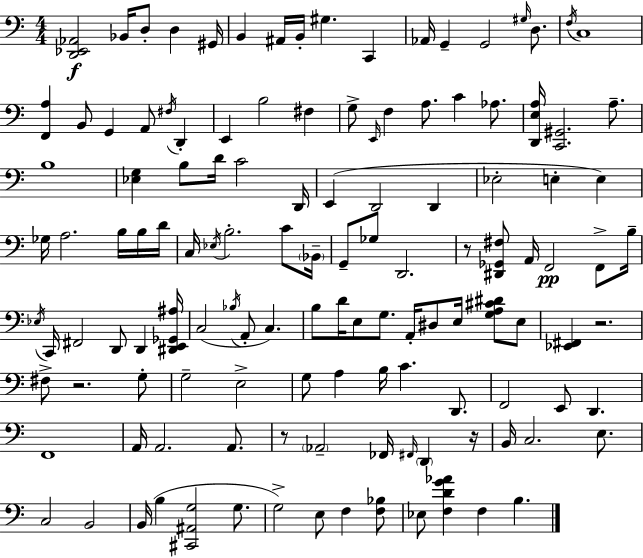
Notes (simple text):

[D2,Eb2,Ab2]/h Bb2/s D3/e D3/q G#2/s B2/q A#2/s B2/s G#3/q. C2/q Ab2/s G2/q G2/h {G#3/s} D3/e. {F3/s} C3/w [F2,A3]/q B2/e G2/q A2/e {F#3/s} D2/q E2/q B3/h F#3/q G3/e {E2/s} F3/q A3/e. C4/q Ab3/e. [D2,E3,A3]/s [C2,G#2]/h. A3/e. B3/w [Eb3,G3]/q B3/e D4/s C4/h D2/s E2/q D2/h D2/q Eb3/h E3/q E3/q Gb3/s A3/h. B3/s B3/s D4/s C3/s {Eb3/s} B3/h. C4/e Bb2/s G2/e Gb3/e D2/h. R/e [D#2,Gb2,F#3]/e A2/s F2/h F2/e B3/s {Eb3/s} C2/s F#2/h D2/e D2/q [D#2,E2,Gb2,A#3]/s C3/h {Bb3/s} A2/e C3/q. B3/e D4/s E3/e G3/e. A2/s D#3/e E3/s [G3,A3,C#4,D#4]/e E3/e [Eb2,F#2]/q R/h. F#3/e R/h. G3/e G3/h E3/h G3/e A3/q B3/s C4/q. D2/e. F2/h E2/e D2/q. F2/w A2/s A2/h. A2/e. R/e Ab2/h Fb2/s {F#2/s} D2/q R/s B2/s C3/h. E3/e. C3/h B2/h B2/s B3/q [C#2,A#2,G3]/h G3/e. G3/h E3/e F3/q [F3,Bb3]/e Eb3/e [F3,D4,G4,Ab4]/q F3/q B3/q.